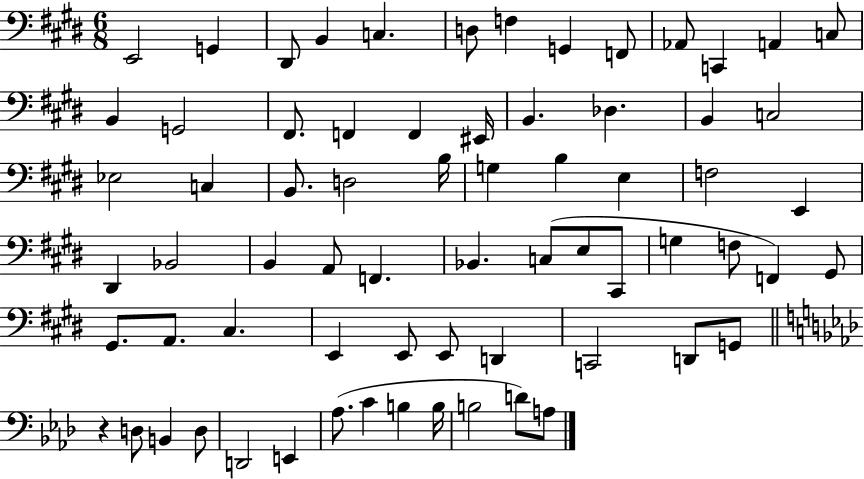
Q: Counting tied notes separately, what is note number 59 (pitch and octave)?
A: D3